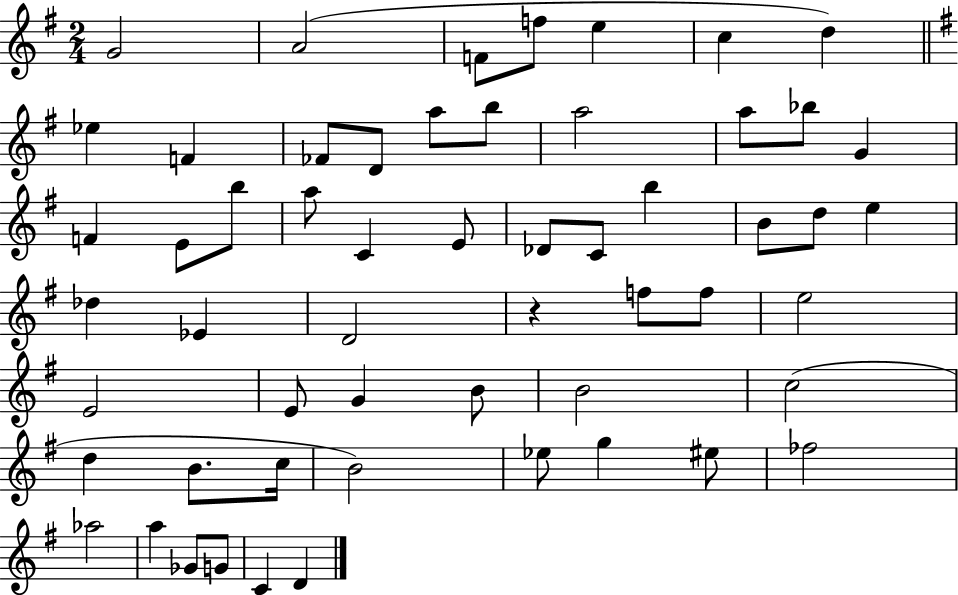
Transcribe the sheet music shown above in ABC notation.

X:1
T:
M:2/4
L:1/8
K:G
G4 | (A4 | =F =f e2 | c2 d2) ||
K:G
_e2 =F2 | _F D a b | a4 | a _b G2 |
=F2 E b | a C2 E | _D C b2 | B d e2 |
_d2 _E2 | D4 | z2 =f =f | e4 |
E4 | E G2 B | B4 | (c4 |
d2 B3/2 c/2 | B4) | _e g2 ^e | _f4 |
_a4 | a2 _G =G | C2 D2 |]